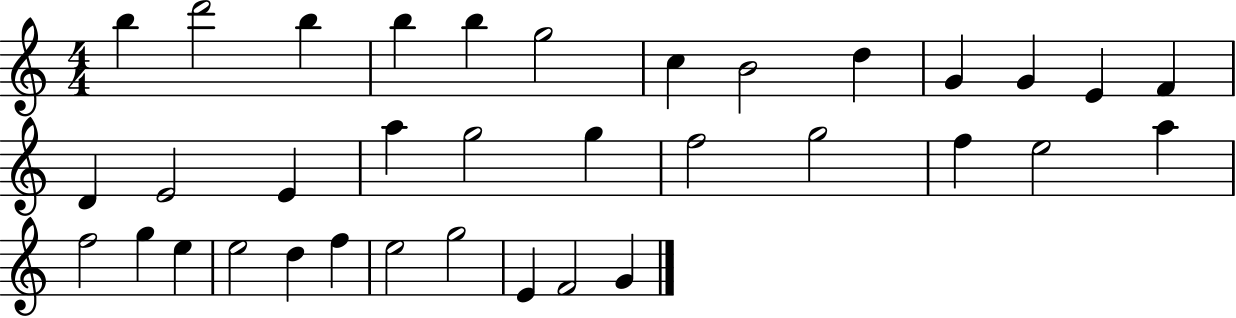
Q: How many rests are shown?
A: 0